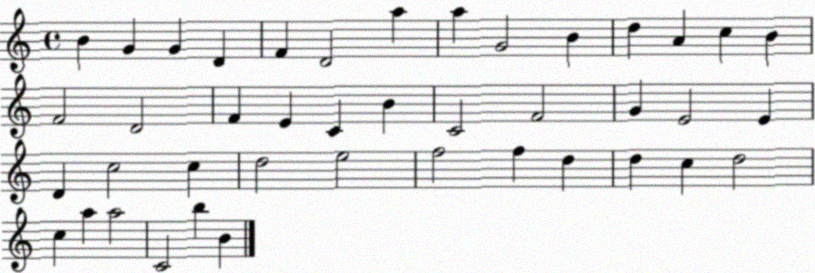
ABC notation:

X:1
T:
M:C
L:1/8
K:C
B2 G2 G2 D2 | F2 D4 a2 | a2 G4 B2 | d2 A2 c2 B2 |
F4 D4 | F2 E2 C2 B2 | C4 F4 | G2 E4 E2 |
D2 c4 c2 | d4 e4 | f4 f2 d2 | d2 c2 d4 |
c2 a2 a4 | C4 b2 B2 |]